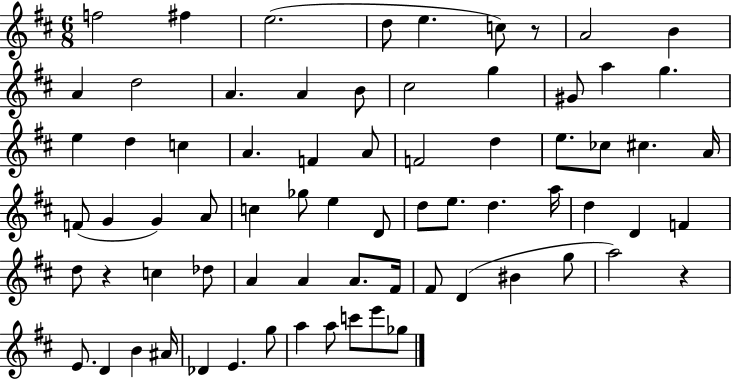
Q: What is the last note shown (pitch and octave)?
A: Gb5